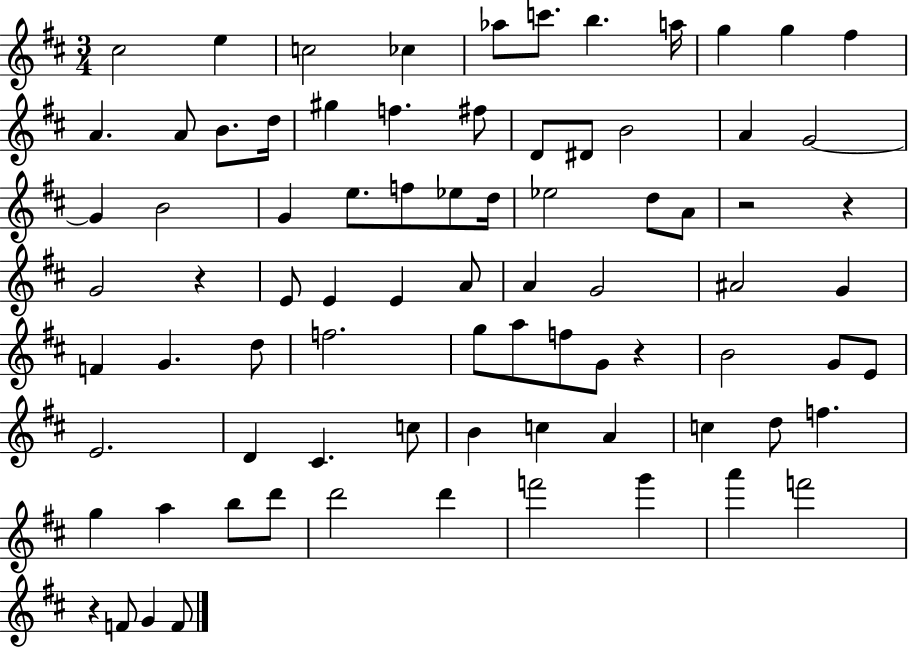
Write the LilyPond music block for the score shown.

{
  \clef treble
  \numericTimeSignature
  \time 3/4
  \key d \major
  cis''2 e''4 | c''2 ces''4 | aes''8 c'''8. b''4. a''16 | g''4 g''4 fis''4 | \break a'4. a'8 b'8. d''16 | gis''4 f''4. fis''8 | d'8 dis'8 b'2 | a'4 g'2~ | \break g'4 b'2 | g'4 e''8. f''8 ees''8 d''16 | ees''2 d''8 a'8 | r2 r4 | \break g'2 r4 | e'8 e'4 e'4 a'8 | a'4 g'2 | ais'2 g'4 | \break f'4 g'4. d''8 | f''2. | g''8 a''8 f''8 g'8 r4 | b'2 g'8 e'8 | \break e'2. | d'4 cis'4. c''8 | b'4 c''4 a'4 | c''4 d''8 f''4. | \break g''4 a''4 b''8 d'''8 | d'''2 d'''4 | f'''2 g'''4 | a'''4 f'''2 | \break r4 f'8 g'4 f'8 | \bar "|."
}